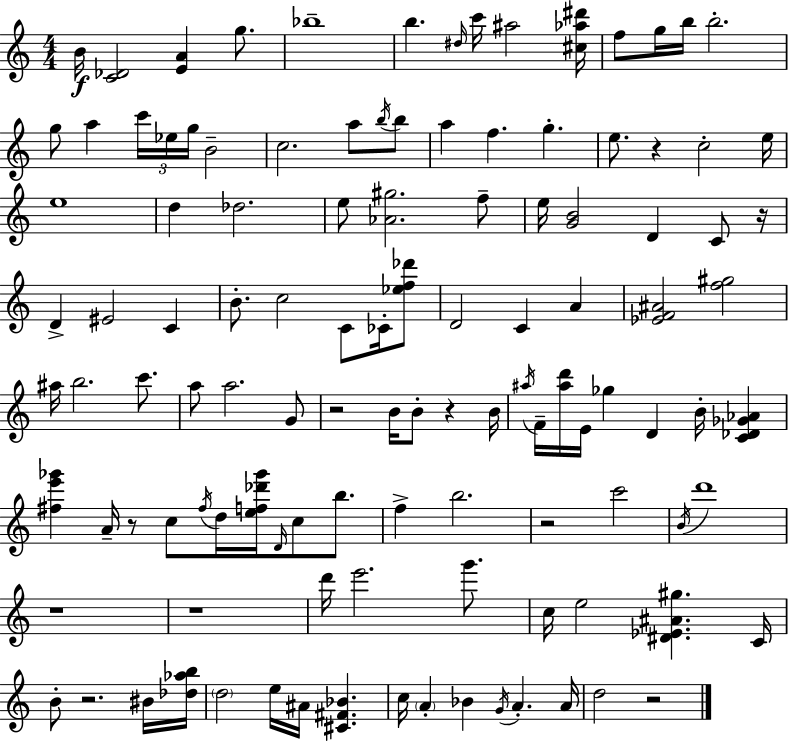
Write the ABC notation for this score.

X:1
T:
M:4/4
L:1/8
K:C
!f!B/2 [C_D]4 [EA]2 g3/2 | !tenuto!_b8 | b3 {^d/2} c'/2 ^a4 [^c_a^d']/2 | f g/2 b/2 .b6 |
g a2 (3c'/2 _e/2 g/2 !tenuto!B4 | c6 a {/b/2} b | a2 f3 .g3 | e3/2 z2 .c4 e/2 |
e8 | d2 _d6 | e [_A^g]6 !tenuto!f | e/2 [GB]4 D2 C z/2 |
!accent!D2 ^E4 C2 | .B3/2 c4 C ._C/2 [_ef_d'] | D4 C2 A2 | [_EF^A]4 [f^g]4 |
^a/2 b6 c'3/2 | a a6 G | z4 B/2 .B z2 B/2 | {/^a/2} !tenuto!F/2 [^ad']/2 E/2 _g2 D2 .B/2 [C_D_G_A]2 |
[^fe'_g']2 !tenuto!A/2 z c {/^f/2} d/2 [e=f_d'_g']/2 {=D/2} c b3/2 | !accent!f2 b6 | z4 c'4 | {/B/2} d'8 |
z8 | z8 | d'/2 e'6 g'3/2 | c/2 e4 [^D_E^A^g]3 C/2 |
.B z6 ^B/2 [_d_a=b]/2 | d4 e/2 ^A/2 [^C^F_B]3 | c/2 .A2 _B2 {/G/2} .A3 A/2 | d4 z4 |]